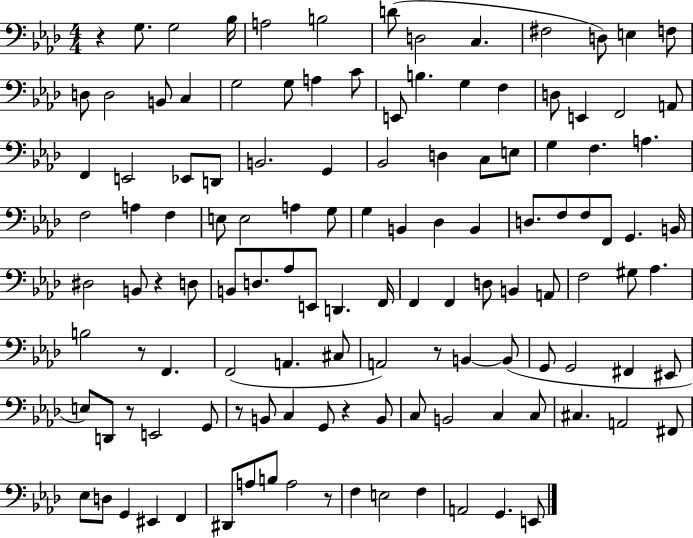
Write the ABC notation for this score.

X:1
T:
M:4/4
L:1/8
K:Ab clef=bass
z2 G,3/2 G,4 B,/2 | =A,4 =B,4 | (=D =D,4 C,3 | ^F,4 =D,) =E,2 =F, |
=D, =D,4 =B,, C,2 | G,4 G, =A,2 C | =E,, =B,3 G,2 F,2 | =D, =E,,2 F,,4 =A,, |
F,,2 =E,,4 _E,, =D,, | =B,,6 G,,2 | B,,4 =D,2 C, =E, | G,2 F,3 =A,3 |
F,4 =A,2 F,2 | =E, =E,4 =A,2 G, | G,2 =B,,2 D,2 =B,,2 | =D,3/2 F, F, F,, G,,3 =B,,/2 |
^D,4 =B,, z2 =D, | =B,, =D,3/2 A, =E,, =D,,3 F,,/2 | F,,2 F,,2 =D, =B,,2 =A,, | F,4 ^G, A,3 |
=B,4 z F,,3 | (F,,4 =A,,3 ^C, | =A,,4) z =B,,2- (=B,, | G,, G,,4 ^F,,2 ^E,, |
=E,) =D,, z =E,,4 G,, | z =B,, C,2 G,, z2 =B,, | C, =B,,4 C,2 C, | ^C,3 =A,,4 ^F,, |
E, =D, G,,2 ^E,,2 F,,2 | ^D,, =A, =B, =A,4 z | F,2 =E,4 F,2 | =A,,4 G,,3 =E,, |]